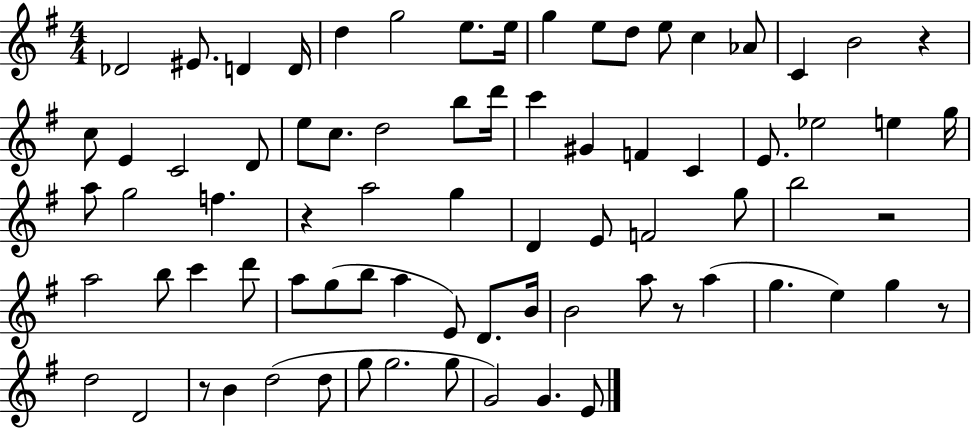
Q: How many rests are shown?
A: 6